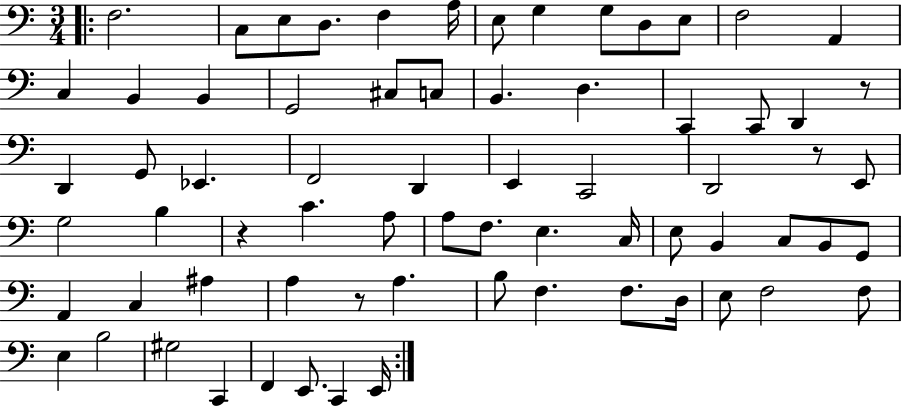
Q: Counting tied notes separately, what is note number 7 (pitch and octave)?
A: E3